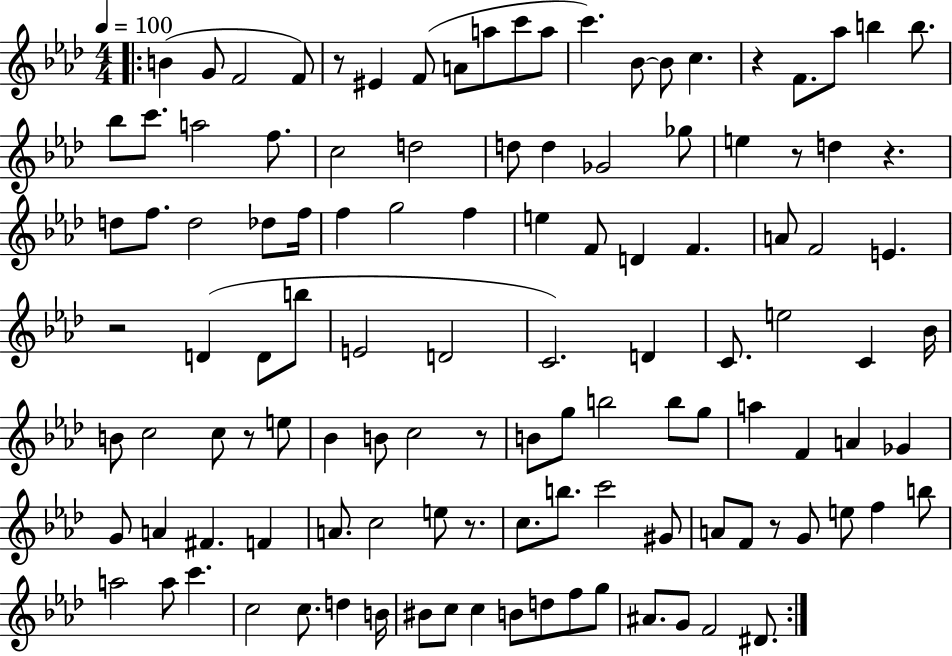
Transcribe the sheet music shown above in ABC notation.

X:1
T:
M:4/4
L:1/8
Q:1/4=100
K:Ab
|: (=B2 G F4 F) | z ^E2 (F =A =a c' =a | c'3) B- B c3 | z2 F3/2 a =b2 =b3/2 |
b c'3/2 =a4 f3/2 | c4 =d4 | =d =d2 _G4 _g | =e2 z =d2 z3 |
=d f3/2 =d4 _d f/2 | f2 g4 f2 | =e2 F =D2 F3 | =A F4 =E3 |
z4 (=D2 =D =b | =E4 =D4 | C6) =D2 | C3/2 =e4 C2 B/2 |
=B c4 c z =e | B2 =B c4 z | =B g =b4 =b g | =a2 F2 =A2 _G2 |
G =A2 ^F3 =F2 | =A3/2 c4 =e z3/2 | c3/2 =b3/2 c'4 ^G | =A F z G =e f2 =b |
=a4 =a c'3 | c4 c3/2 =d2 =B/2 | ^B c c2 =B =d f g | ^A3/2 G F4 ^D3/2 :|